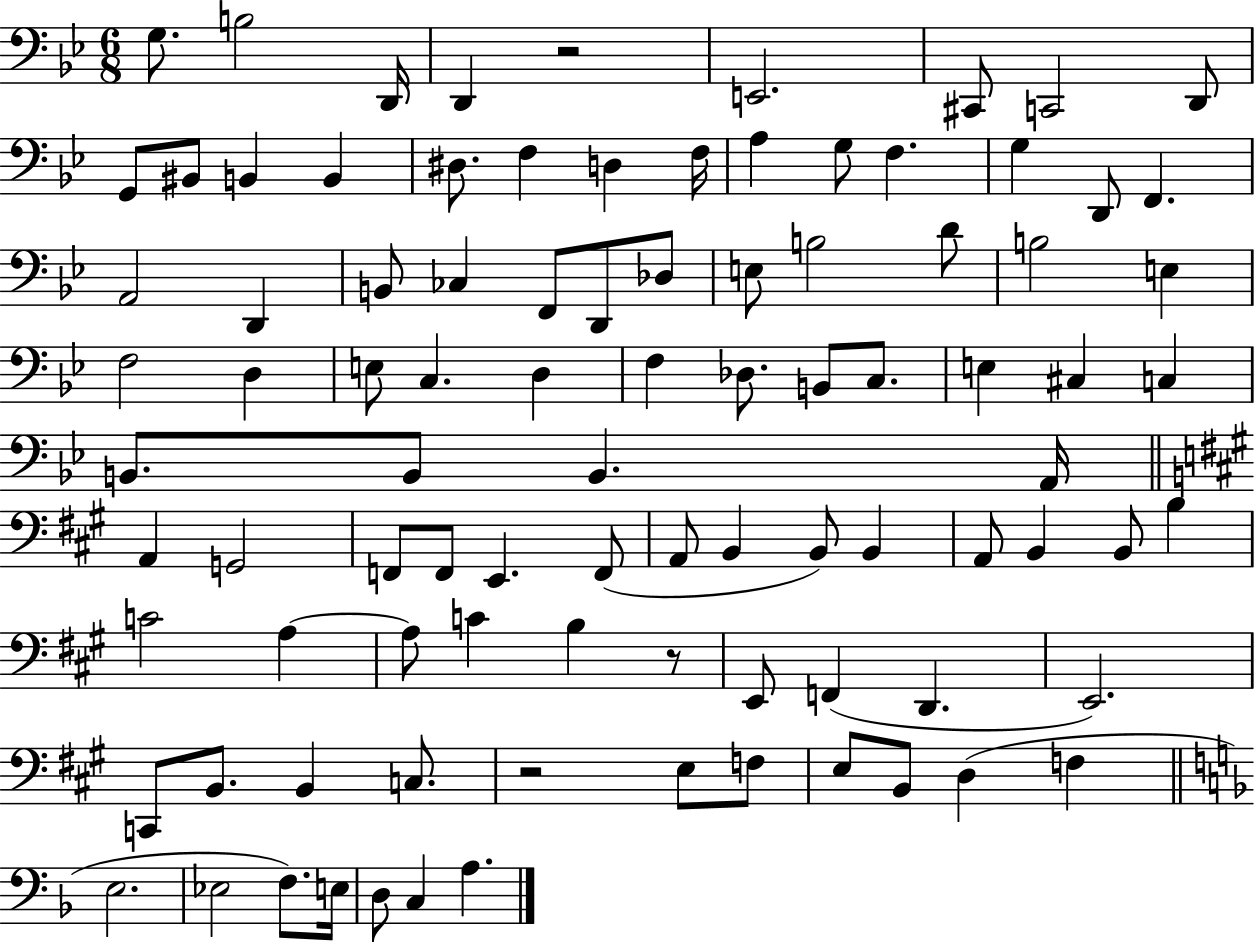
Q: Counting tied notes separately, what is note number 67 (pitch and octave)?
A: A3